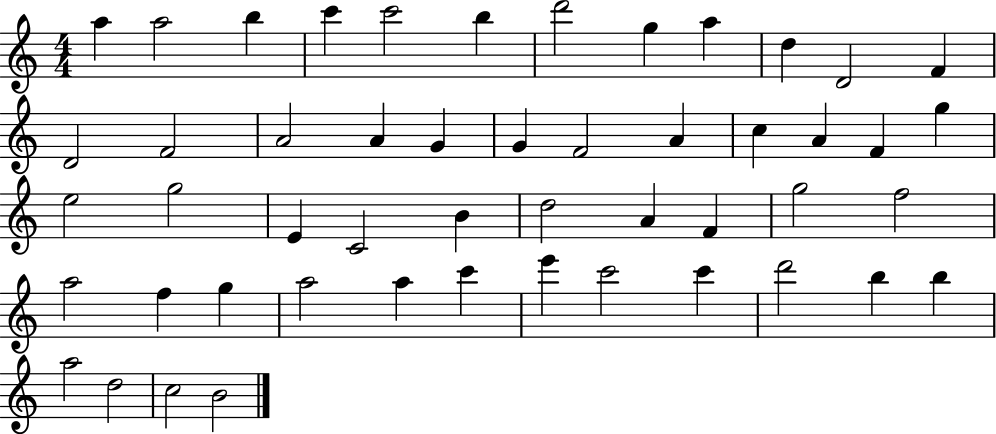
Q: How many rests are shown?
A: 0